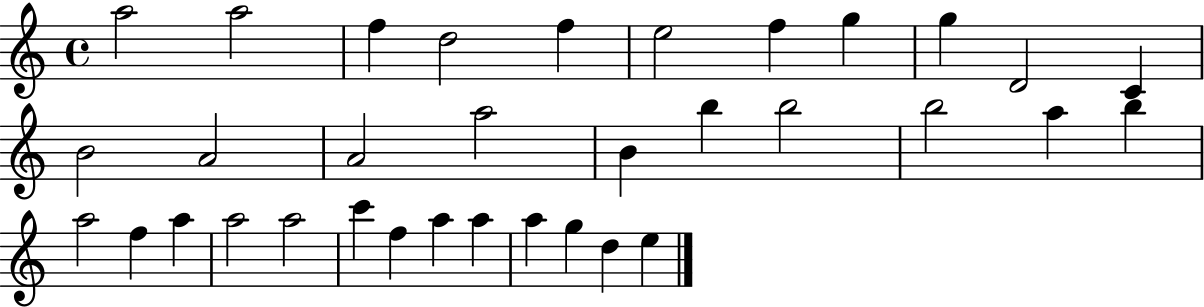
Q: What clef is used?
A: treble